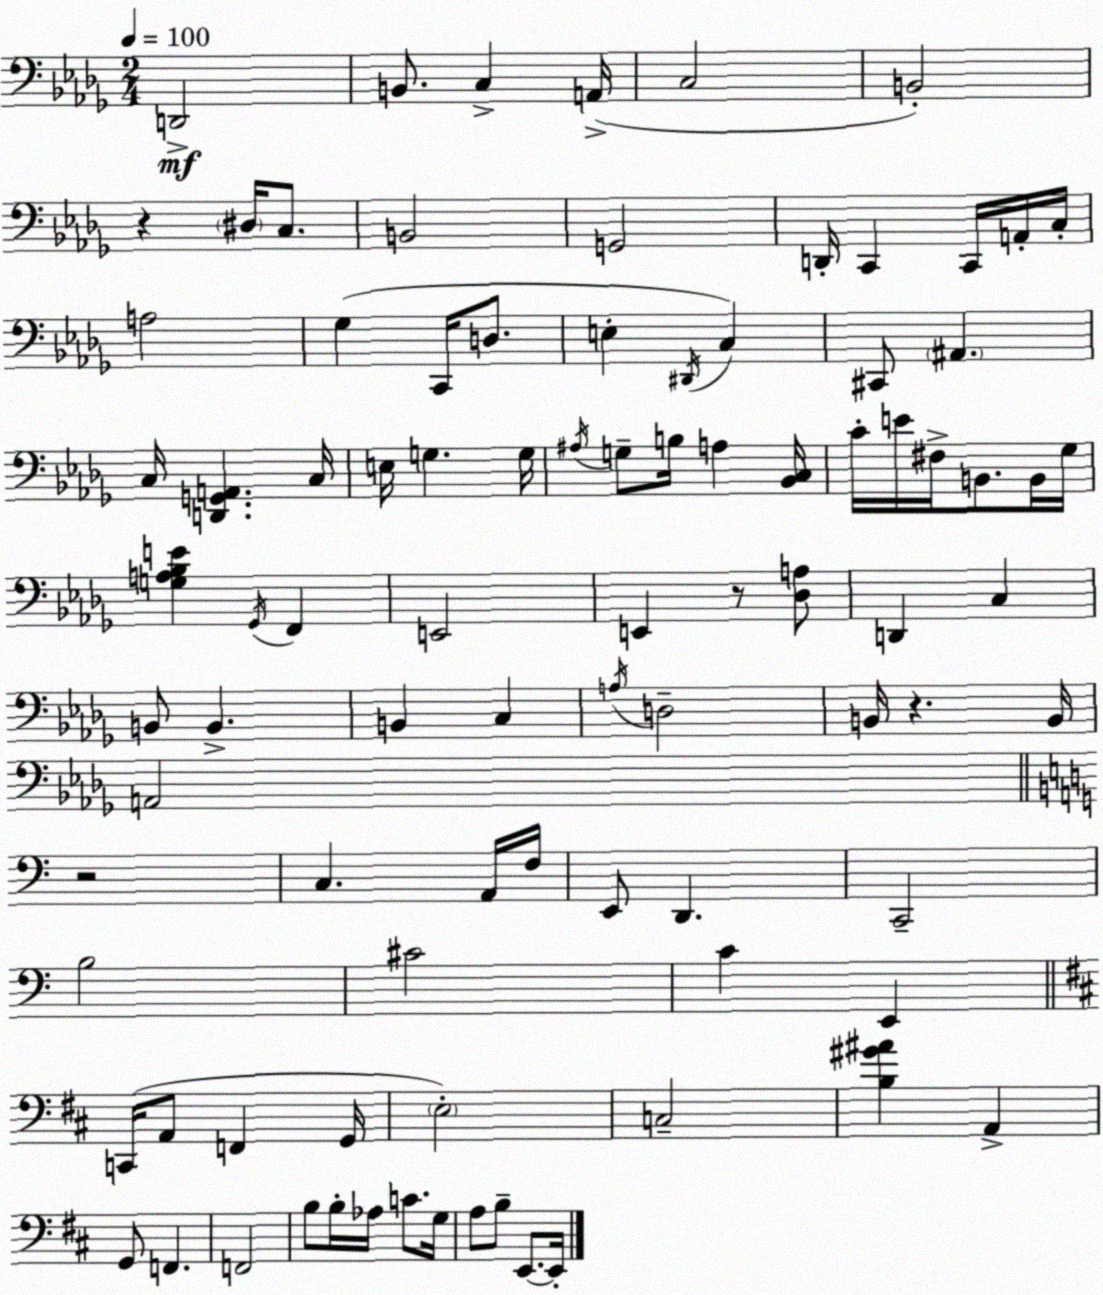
X:1
T:
M:2/4
L:1/8
Q:1/4=100
K:Bbm clef=bass
!mf!!accent!=D,,4 | =B,,3/2 !accent!C,2 (!accent!=A,,/2 | C,4 | .=B,,4) |
z2 ^D,/2 C,3/2 | =B,,4 | =G,,4 | .=D,,/2 C,,2 C,,/2 .=A,,/2 .C,/2 |
=A,4 | (G,2 C,,/2 =D,3/2 | .=E,2 {/^D,,/2} C,2) | ^C,, ^A,,3 |
C,/2 [=D,,=G,,=A,,]3 C,/2 | =E,/2 =G,3 =G,/2 | {/^A,/2} !tenuto!=G, =B,/2 =A,2 [_B,,C,]/2 | .C/2 =E/2 !accent!^F,/2 =B,,3/2 =B,,/2 G,/2 |
[=G,=A,B,=E]2 {/_G,,/2} F,,2 | =E,,4 | =E,,2 z [D,=A,] | =D,,2 C,2 |
=B,, !accent!=B,,3 | =B,,2 C,2 | {/=A,/2} !tenuto!=D,4 | =B,,/2 z3 =B,,/2 |
=A,,4 ||
K:C clef=bass
z4 | C,3 A,,/2 F,/2 | E,, D,,3 | !tenuto!C,,4 |
B,4 | ^C4 | C2 E,,2 ||
K:Bm clef=bass
(=C,,/2 A,, =F,,2 G,,/2 | .E,4) | !tenuto!=C,4 | [B,^G^A]2 !accent!=A,,2 |
G,, =F,,3 | =F,,4 | B, .B,/2 _A,/2 =C3/2 G,/2 | A, !tenuto!B, E,,3/2- .E,,/2 |]